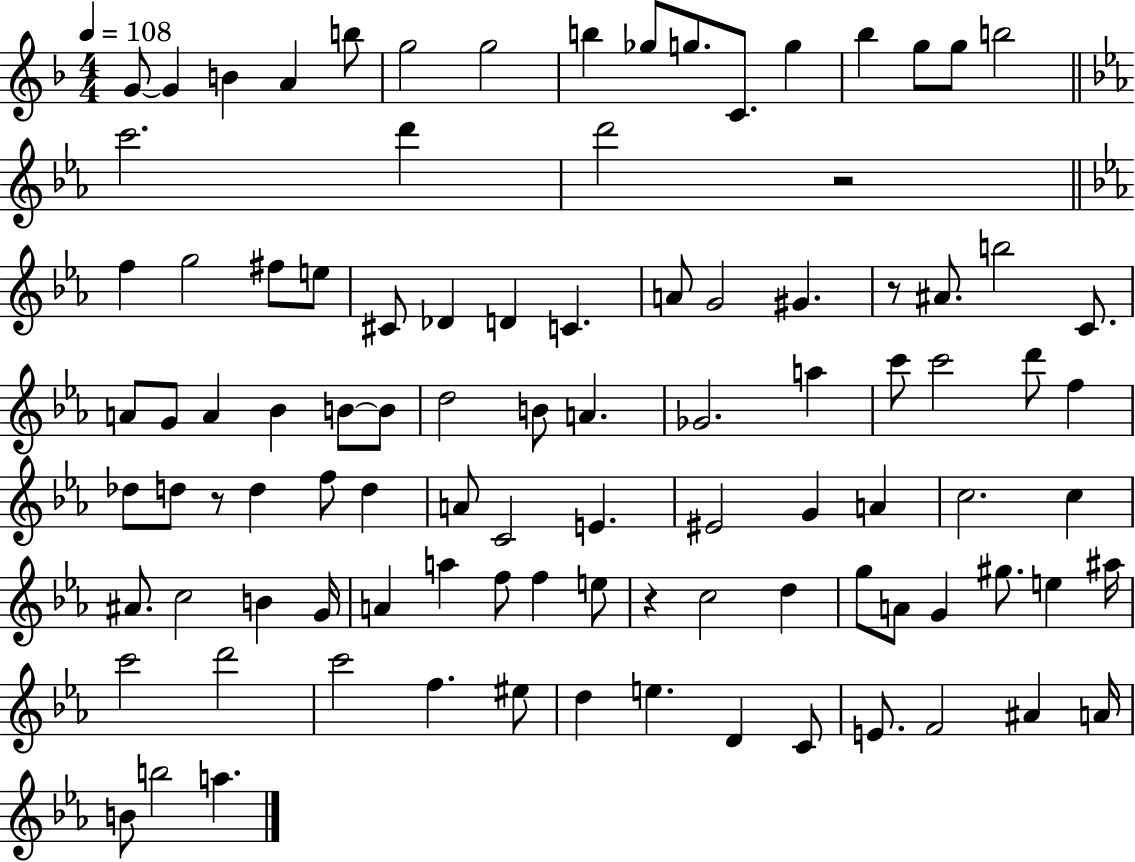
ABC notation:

X:1
T:
M:4/4
L:1/8
Q:1/4=108
K:F
G- G2 =B2 A2 =b | g4 g4 | =b2 _g =g3/2 C3/2 =g2 | b2 g g =b4 ||
K:Eb
c'6 d'2 | d'4 z4 ||
K:Eb
f2 g4 ^f =e | ^C _D2 =D2 =C3 | =A G4 ^G3 | z ^A3/2 =b4 C3/2 |
=A G =A2 B2 =B- =B | d4 =B =A3 | _G6 =a2 | c' c'4 d' f2 |
_d =d z =d2 f =d2 | =A C4 =E3 | ^E4 G2 =A2 | c6 c2 |
^A3/2 c4 =B2 G/2 | =A2 =a2 f f2 =e | z2 c4 d2 | g =A G2 ^g3/2 =e2 ^a/2 |
c'4 d'4 | c'4 f3 ^e | d2 =e3 D2 C | =E3/2 F4 ^A2 =A/2 |
=B =b4 =a3 |]